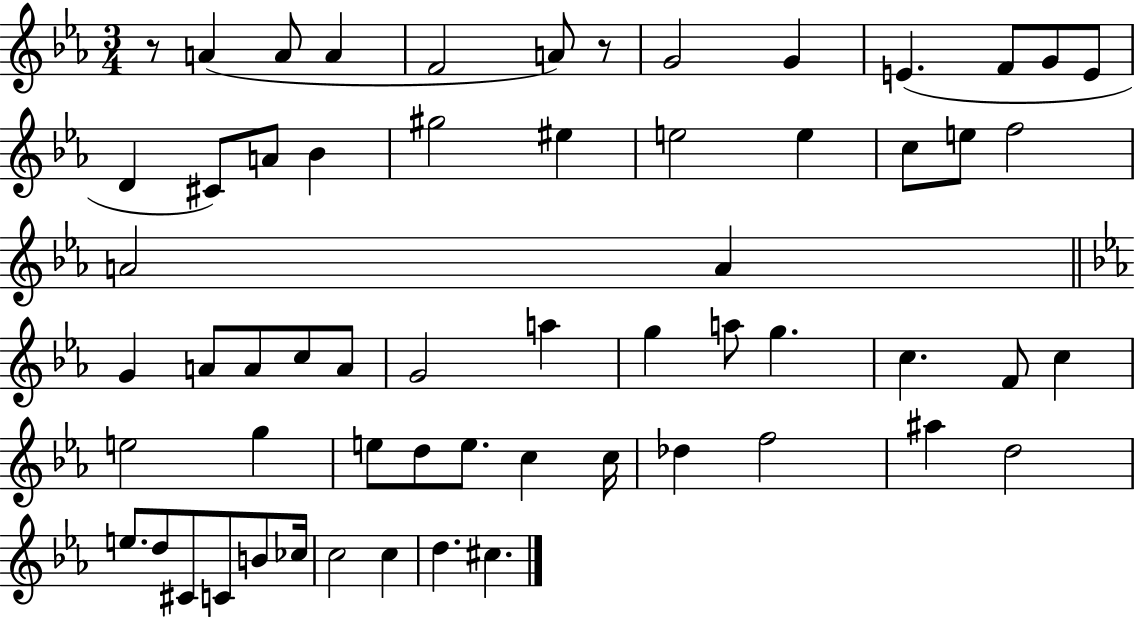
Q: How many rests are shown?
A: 2